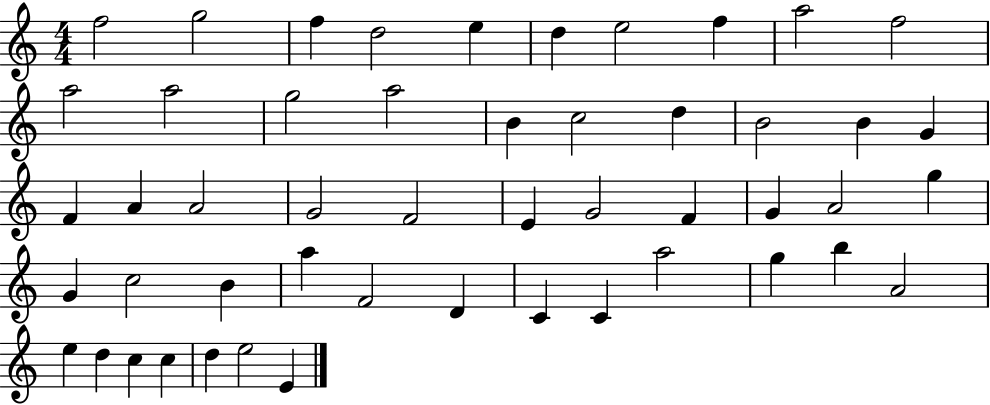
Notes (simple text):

F5/h G5/h F5/q D5/h E5/q D5/q E5/h F5/q A5/h F5/h A5/h A5/h G5/h A5/h B4/q C5/h D5/q B4/h B4/q G4/q F4/q A4/q A4/h G4/h F4/h E4/q G4/h F4/q G4/q A4/h G5/q G4/q C5/h B4/q A5/q F4/h D4/q C4/q C4/q A5/h G5/q B5/q A4/h E5/q D5/q C5/q C5/q D5/q E5/h E4/q